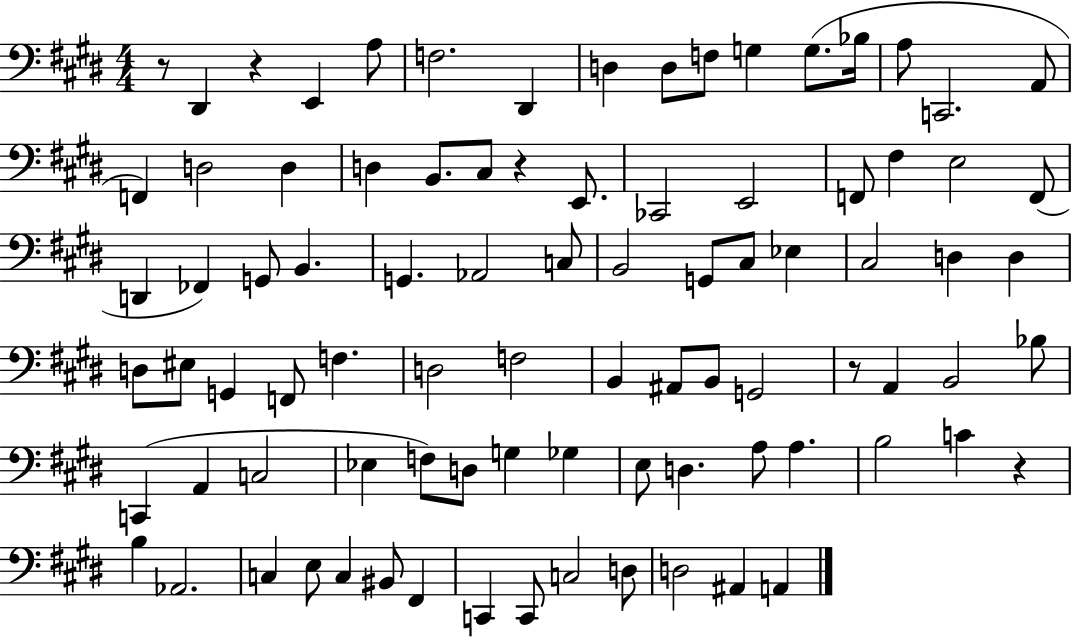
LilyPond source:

{
  \clef bass
  \numericTimeSignature
  \time 4/4
  \key e \major
  r8 dis,4 r4 e,4 a8 | f2. dis,4 | d4 d8 f8 g4 g8.( bes16 | a8 c,2. a,8 | \break f,4) d2 d4 | d4 b,8. cis8 r4 e,8. | ces,2 e,2 | f,8 fis4 e2 f,8( | \break d,4 fes,4) g,8 b,4. | g,4. aes,2 c8 | b,2 g,8 cis8 ees4 | cis2 d4 d4 | \break d8 eis8 g,4 f,8 f4. | d2 f2 | b,4 ais,8 b,8 g,2 | r8 a,4 b,2 bes8 | \break c,4( a,4 c2 | ees4 f8) d8 g4 ges4 | e8 d4. a8 a4. | b2 c'4 r4 | \break b4 aes,2. | c4 e8 c4 bis,8 fis,4 | c,4 c,8 c2 d8 | d2 ais,4 a,4 | \break \bar "|."
}